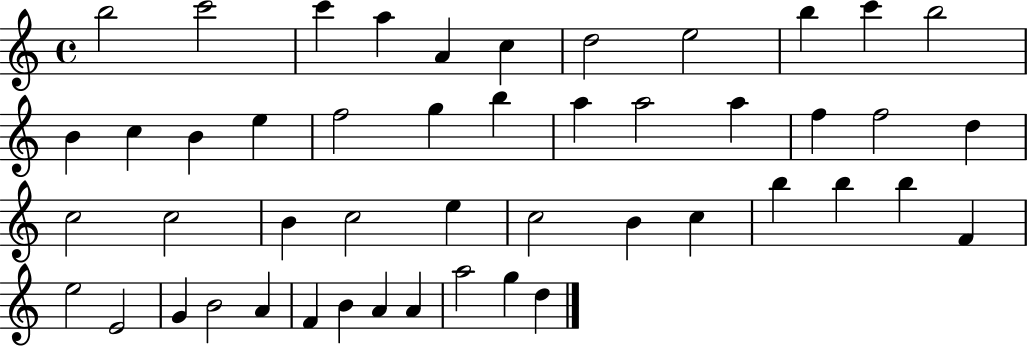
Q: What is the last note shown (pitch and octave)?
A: D5